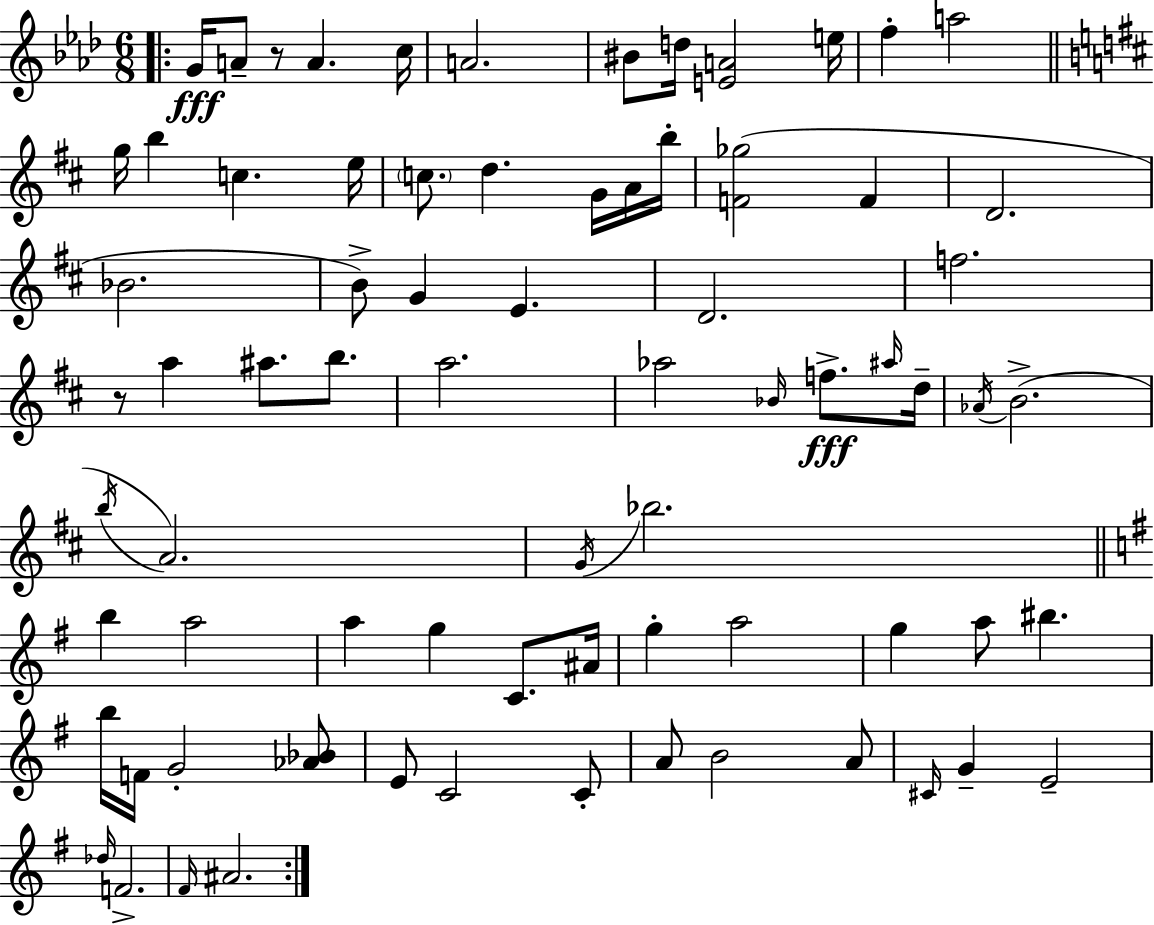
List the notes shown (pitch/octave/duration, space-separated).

G4/s A4/e R/e A4/q. C5/s A4/h. B#4/e D5/s [E4,A4]/h E5/s F5/q A5/h G5/s B5/q C5/q. E5/s C5/e. D5/q. G4/s A4/s B5/s [F4,Gb5]/h F4/q D4/h. Bb4/h. B4/e G4/q E4/q. D4/h. F5/h. R/e A5/q A#5/e. B5/e. A5/h. Ab5/h {Bb4/s} F5/e. {A#5/s} D5/s {Ab4/s} B4/h. {B5/s} A4/h. {G4/s} Bb5/h. B5/q A5/h A5/q G5/q C4/e. A#4/s G5/q A5/h G5/q A5/e B#5/q. B5/s F4/s G4/h [Ab4,Bb4]/e E4/e C4/h C4/e A4/e B4/h A4/e {C#4/s} G4/q E4/h {Db5/s} F4/h. {F#4/s} A#4/h.